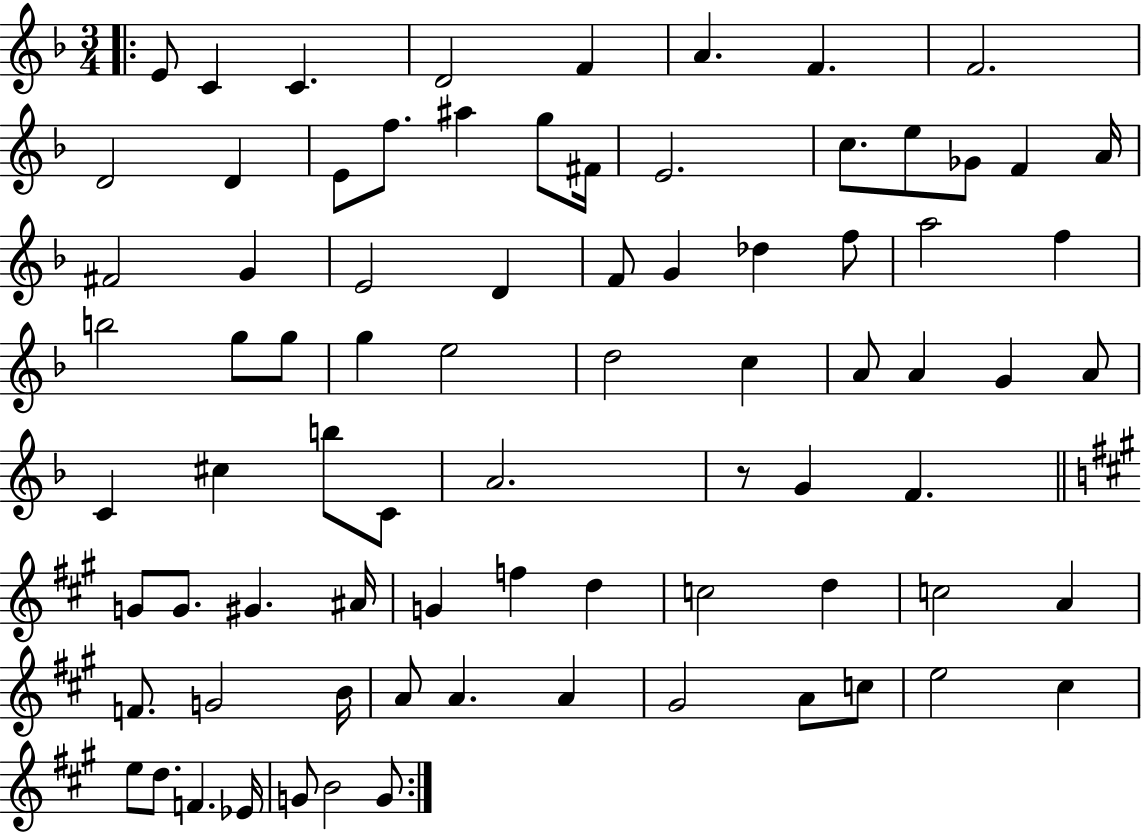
X:1
T:
M:3/4
L:1/8
K:F
|: E C2 C3 | D4 F2 | A3 F3 | F6 |
D4 D2 | E f3/2 ^a2 g ^F/2 | E6 | c3/2 e _G F2 A/2 |
^F4 G2 | E4 D2 | F G2 _d2 f | a4 f2 |
=b4 g g | g2 e4 | d4 c2 | A A2 G2 A |
C2 ^c2 =b =C | A6 | z G2 F3 ||
K:A
=G =G3/2 ^G3 ^A/2 | =G2 =f2 d2 | =c4 d2 | =c4 A2 |
=F3/2 =G4 B/2 | A A3 A2 | G4 A =c | e4 c2 |
e d3/2 =F3 _E/2 | =G B4 =G :|